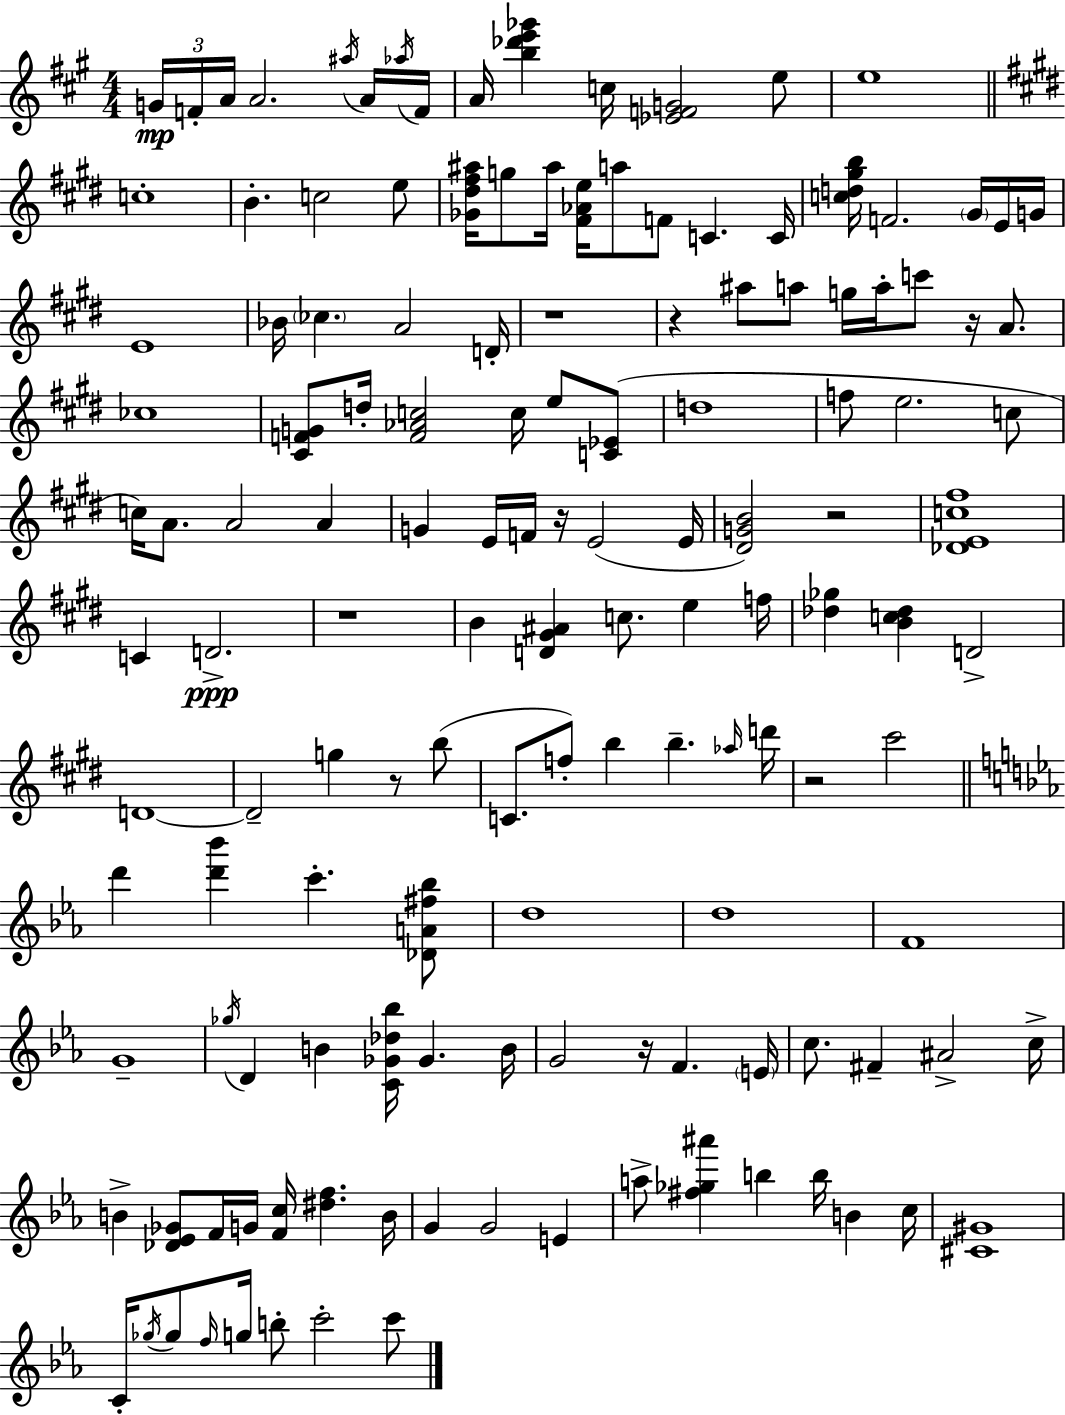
{
  \clef treble
  \numericTimeSignature
  \time 4/4
  \key a \major
  \tuplet 3/2 { g'16\mp f'16-. a'16 } a'2. \acciaccatura { ais''16 } a'16 \acciaccatura { aes''16 } f'16 | a'16 <b'' des''' e''' ges'''>4 c''16 <ees' f' g'>2 e''8 | e''1 | \bar "||" \break \key e \major c''1-. | b'4.-. c''2 e''8 | <ges' dis'' fis'' ais''>16 g''8 ais''16 <fis' aes' e''>16 a''8 f'8 c'4. c'16 | <c'' d'' gis'' b''>16 f'2. \parenthesize gis'16 e'16 g'16 | \break e'1 | bes'16 \parenthesize ces''4. a'2 d'16-. | r1 | r4 ais''8 a''8 g''16 a''16-. c'''8 r16 a'8. | \break ces''1 | <cis' f' g'>8 d''16-. <f' aes' c''>2 c''16 e''8 <c' ees'>8( | d''1 | f''8 e''2. c''8 | \break c''16) a'8. a'2 a'4 | g'4 e'16 f'16 r16 e'2( e'16 | <dis' g' b'>2) r2 | <des' e' c'' fis''>1 | \break c'4 d'2.->\ppp | r1 | b'4 <d' gis' ais'>4 c''8. e''4 f''16 | <des'' ges''>4 <b' c'' des''>4 d'2-> | \break d'1~ | d'2-- g''4 r8 b''8( | c'8. f''8-.) b''4 b''4.-- \grace { aes''16 } d'''16 | r2 cis'''2 | \break \bar "||" \break \key c \minor d'''4 <d''' bes'''>4 c'''4.-. <des' a' fis'' bes''>8 | d''1 | d''1 | f'1 | \break g'1-- | \acciaccatura { ges''16 } d'4 b'4 <c' ges' des'' bes''>16 ges'4. b'16 | g'2 r16 f'4. \parenthesize e'16 | c''8. fis'4-- ais'2-> c''16-> | \break b'4-> <des' ees' ges'>8 f'16 g'16 <f' c''>16 <dis'' f''>4. b'16 | g'4 g'2 e'4 | a''8-> <fis'' ges'' ais'''>4 b''4 b''16 b'4 c''16 | <cis' gis'>1 | \break c'16-. \acciaccatura { ges''16 } ges''8 \grace { f''16 } g''16 b''8-. c'''2-. c'''8 | \bar "|."
}